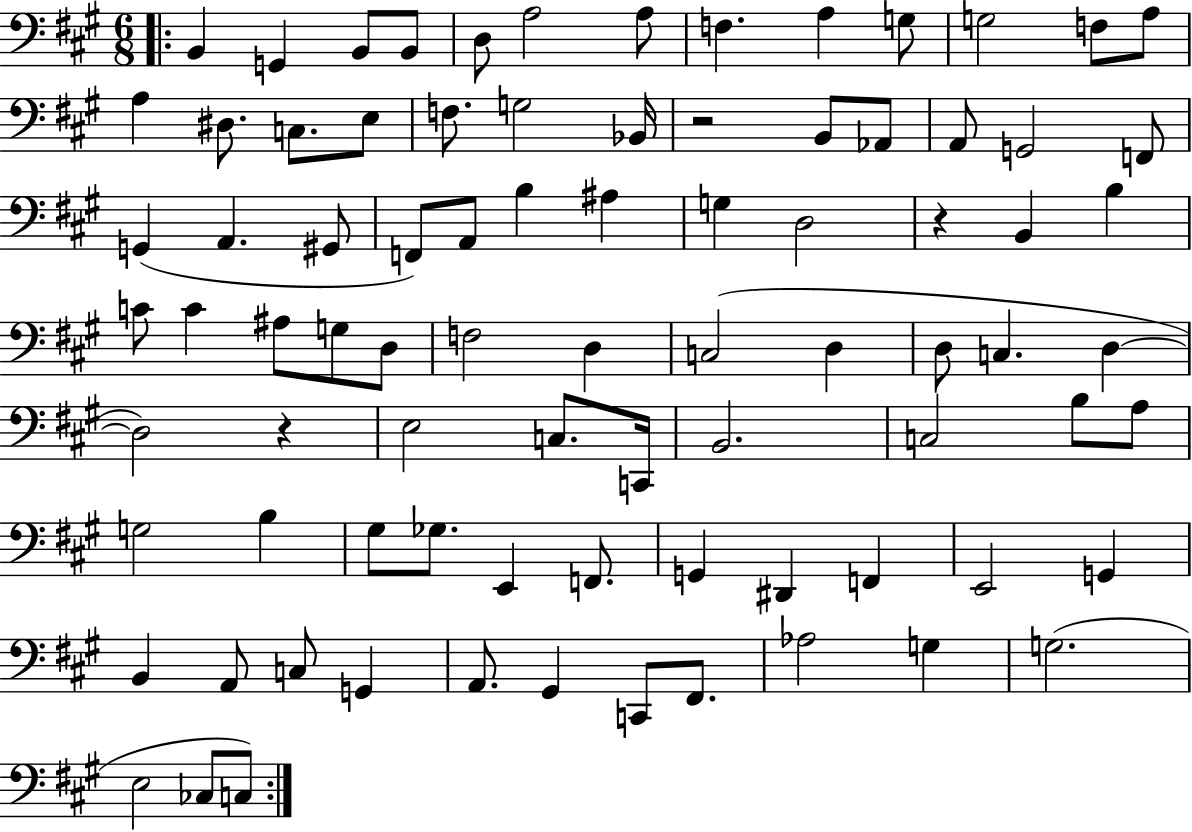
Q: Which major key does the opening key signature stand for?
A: A major